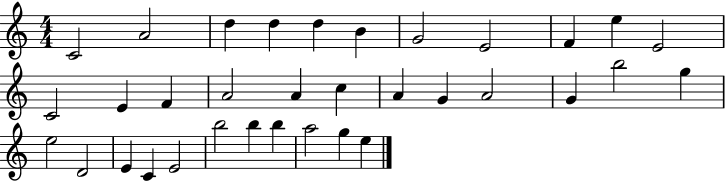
C4/h A4/h D5/q D5/q D5/q B4/q G4/h E4/h F4/q E5/q E4/h C4/h E4/q F4/q A4/h A4/q C5/q A4/q G4/q A4/h G4/q B5/h G5/q E5/h D4/h E4/q C4/q E4/h B5/h B5/q B5/q A5/h G5/q E5/q